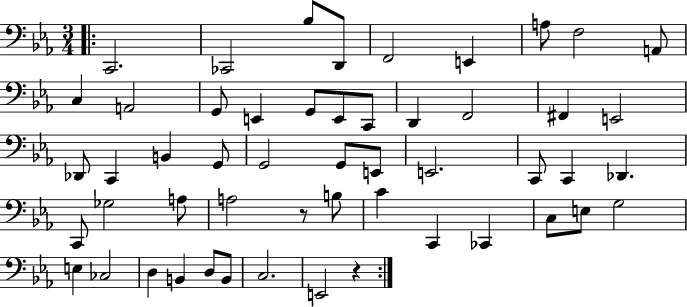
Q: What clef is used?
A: bass